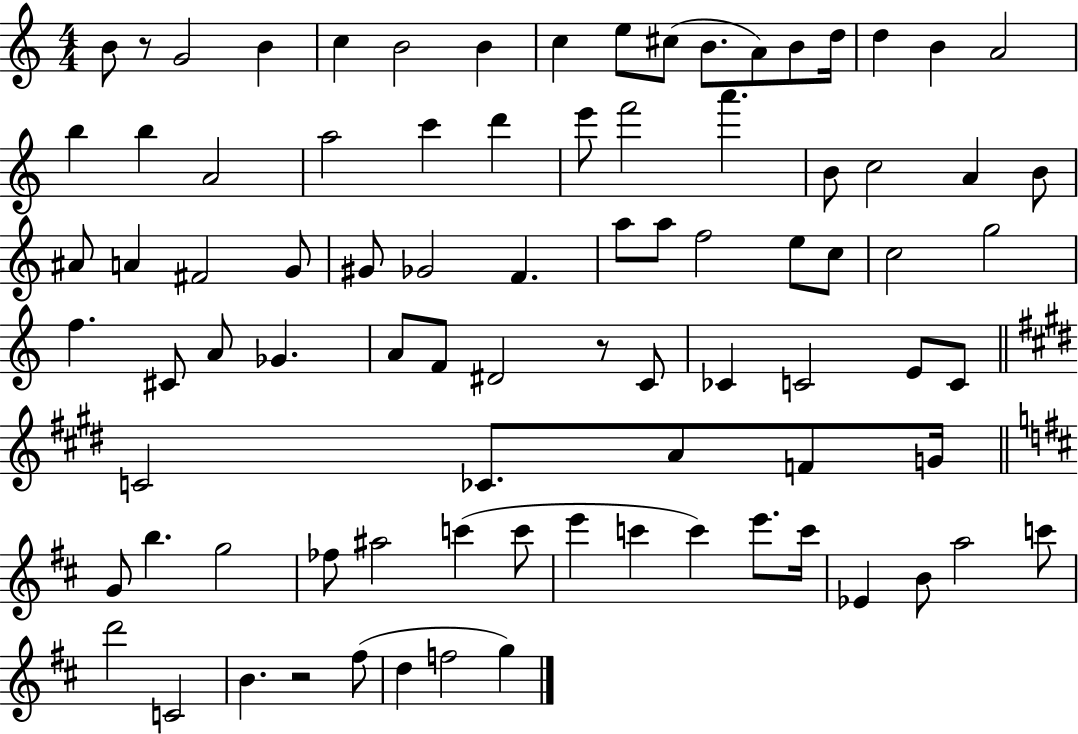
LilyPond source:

{
  \clef treble
  \numericTimeSignature
  \time 4/4
  \key c \major
  b'8 r8 g'2 b'4 | c''4 b'2 b'4 | c''4 e''8 cis''8( b'8. a'8) b'8 d''16 | d''4 b'4 a'2 | \break b''4 b''4 a'2 | a''2 c'''4 d'''4 | e'''8 f'''2 a'''4. | b'8 c''2 a'4 b'8 | \break ais'8 a'4 fis'2 g'8 | gis'8 ges'2 f'4. | a''8 a''8 f''2 e''8 c''8 | c''2 g''2 | \break f''4. cis'8 a'8 ges'4. | a'8 f'8 dis'2 r8 c'8 | ces'4 c'2 e'8 c'8 | \bar "||" \break \key e \major c'2 ces'8. a'8 f'8 g'16 | \bar "||" \break \key b \minor g'8 b''4. g''2 | fes''8 ais''2 c'''4( c'''8 | e'''4 c'''4 c'''4) e'''8. c'''16 | ees'4 b'8 a''2 c'''8 | \break d'''2 c'2 | b'4. r2 fis''8( | d''4 f''2 g''4) | \bar "|."
}